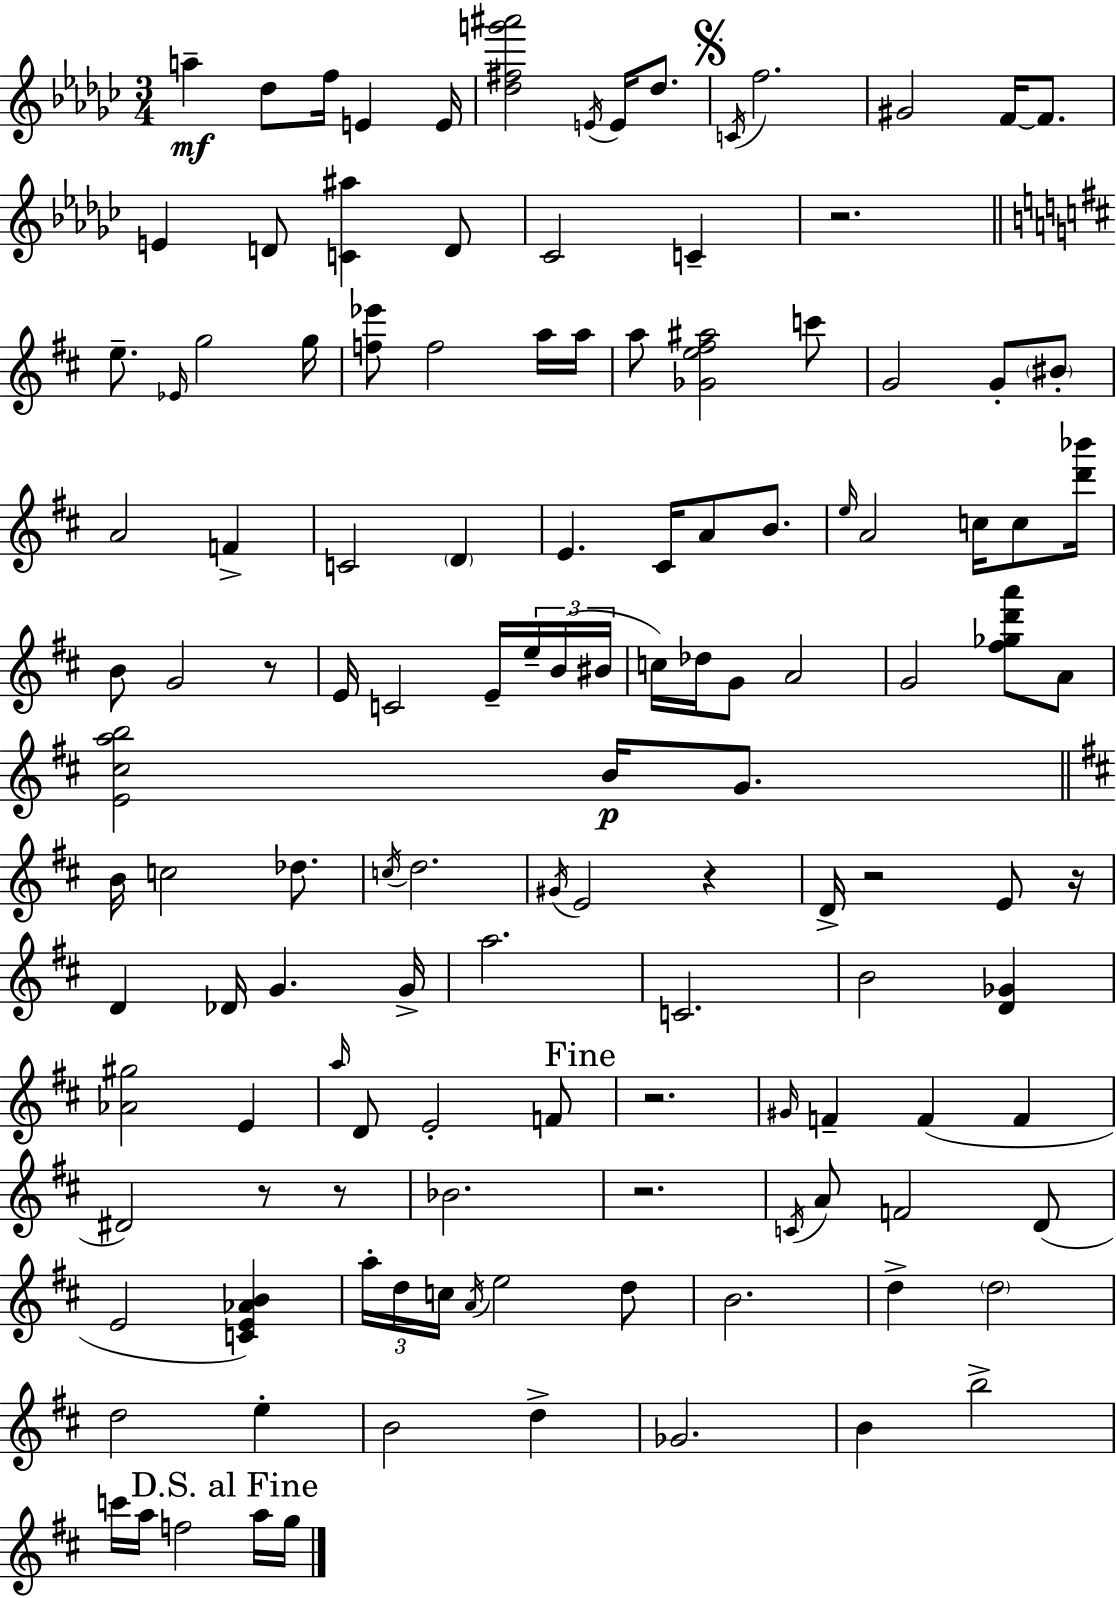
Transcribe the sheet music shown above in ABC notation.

X:1
T:
M:3/4
L:1/8
K:Ebm
!mf!!tenuto!=a2 d f/2 =E2 =E/2 | [d^f=g'^a']4 {/=E/2} =E/2 d3/2 !segno!| {/=C/2} f6 | ^G4 F/2- F3/2 |
=E2 =D [=C^a]2 =D | C4 !tenuto!=C2 | z6 ||
K:D
!tenuto!e3/2 {_E/2} g4 g/2 | [=f_e'] =f4 a/2 a/2 | a [_Gef^a]4 =c' | G4 .G .^B |
A4 !accent!=F2 | =C4 D2 | E3 C/2 A B3/2 | {e/2} A4 =c/2 =c [d'_b']/2 |
B G4 z | E/2 =C4 !tenuto!E/2 (3!tenuto!e/2 (B/2 ^B/2 | =c/2) _d/2 G A4 | G4 [f_gd'a'] A |
[Ecab]4 !p!B/2 G3/2 ||
K:Bm
B/2 =c4 _d3/2 | {/=c/2} d6 | {/^G/2} E4 z2 | !accent!D/2 z4 E z/2 |
D2 _D/2 G3 !accent!G/2 | a6 | =C6 | B4 [D_G]2 |
[_A^g]4 E2 | {a/2} D .E4 =F "^Fine"| z6 | {^G/2} !tenuto!=F2 (=F2 =F2 |
^D4) z z | _B6 | z6 | {/=C/2} A =F4 (D |
E4 [=CE_AB]2) | (3.a/2 d/2 =c/2 {/A/2} e4 d | B6 | !accent!d2 d4 |
d4 .e2 | B4 !accent!d2 | _G6 | B2 !accent!b4 |
=c'/2 a/2 =f4 a/2 g/2 "^D.S. al Fine"|]